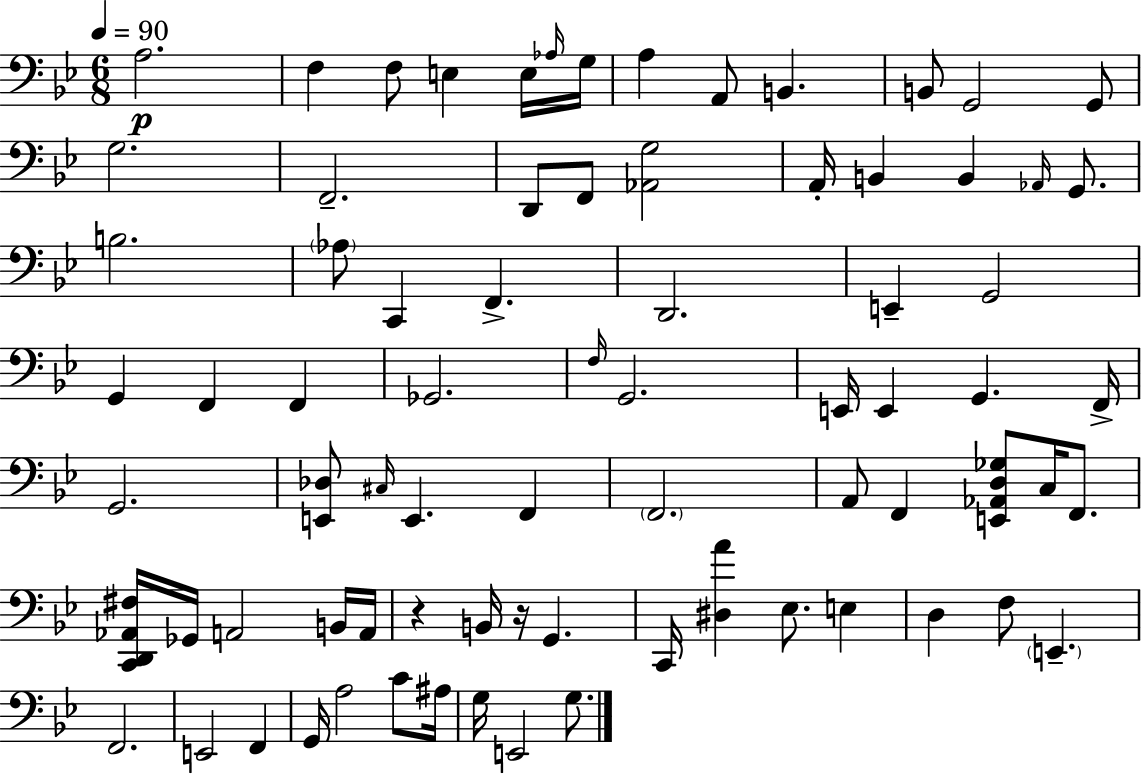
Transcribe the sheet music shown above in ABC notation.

X:1
T:
M:6/8
L:1/8
Q:1/4=90
K:Bb clef=bass
!p!A,6 | F,2 F, =E,2 =E,/2 {_A,/2} G,/2 | A,2 A,, =B,,3 | =B,, G,,4 G,, |
G,6 | !tenuto!F,,6 | D,, F,, [_A,,G,]4 | .A,,/2 =B,,2 =B,,2 {_A,,/2} G,,3/2 |
=B,6 | _A, C,,2 !accent!F,,3 | D,,6 | !tenuto!=E,,2 G,,4 |
G,,2 F,,2 F,,2 | _G,,6 | {F,/2} G,,6 | =E,,/2 =E,,2 G,,3 !accent!F,,/2 |
G,,6 | [=E,,_D,] {^C,/2} =E,,3 F,,2 | F,,6 | A,, F,,2 [=E,,_A,,D,_G,] C,/2 F,,3/2 |
[C,,D,,_A,,^F,]/2 _G,,/2 =A,,4 =B,,/2 =A,,/2 | z2 =B,,/2 z/2 G,,3 | C,,/2 [^D,A]2 E,3/2 =E,2 | D,2 F, !tenuto!=E,,3 |
F,,6 | =E,,4 F,,2 | G,,/2 A,4 C ^A,/2 | G,/2 =E,,4 G,3/2 |]